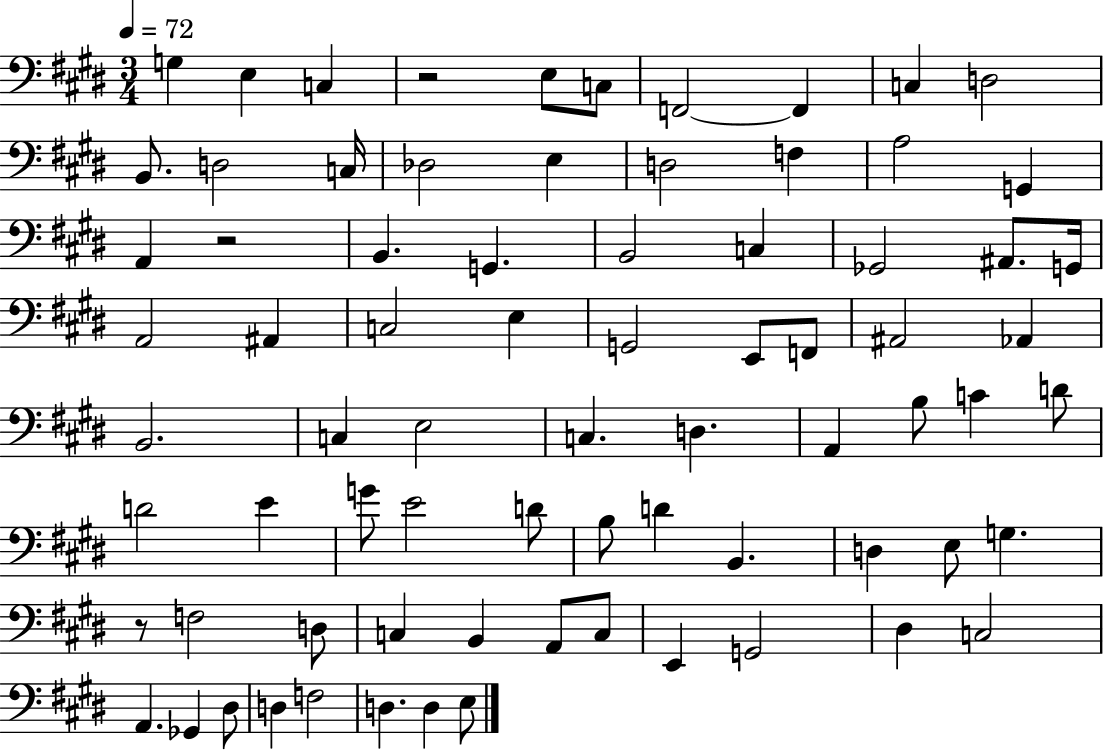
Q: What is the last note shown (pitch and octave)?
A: E3